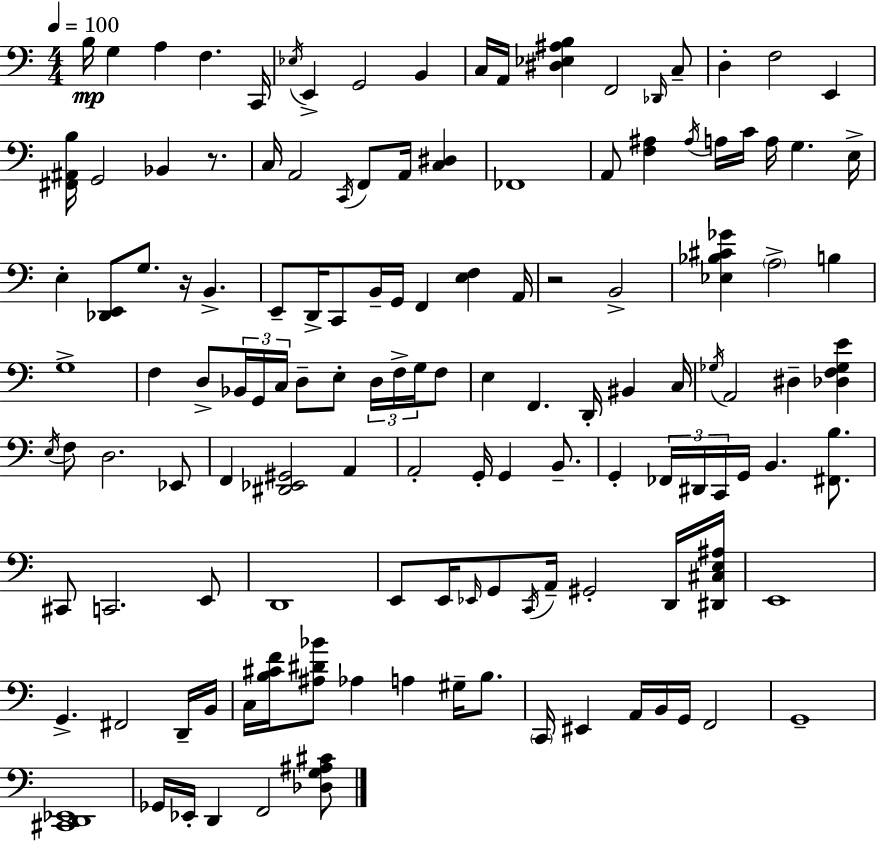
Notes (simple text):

B3/s G3/q A3/q F3/q. C2/s {Eb3/s} E2/q G2/h B2/q C3/s A2/s [D#3,Eb3,A#3,B3]/q F2/h {Db2/s} C3/e D3/q F3/h E2/q [F#2,A#2,B3]/s G2/h Bb2/q R/e. C3/s A2/h {C2/s} F2/e A2/s [C3,D#3]/q Fb2/w A2/e [F3,A#3]/q {A#3/s} A3/s C4/s A3/s G3/q. E3/s E3/q [Db2,E2]/e G3/e. R/s B2/q. E2/e D2/s C2/e B2/s G2/s F2/q [E3,F3]/q A2/s R/h B2/h [Eb3,Bb3,C#4,Gb4]/q A3/h B3/q G3/w F3/q D3/e 3(Bb2/s G2/s C3/s) D3/e E3/e 3(D3/s F3/s G3/s) F3/e E3/q F2/q. D2/s B#2/q C3/s {Gb3/s} A2/h D#3/q [Db3,F3,Gb3,E4]/q {E3/s} F3/e D3/h. Eb2/e F2/q [D#2,Eb2,G#2]/h A2/q A2/h G2/s G2/q B2/e. G2/q 3(Fb2/s D#2/s C2/s) G2/s B2/q. [F#2,B3]/e. C#2/e C2/h. E2/e D2/w E2/e E2/s {Eb2/s} G2/e {C2/s} A2/s G#2/h D2/s [D#2,C#3,E3,A#3]/s E2/w G2/q. F#2/h D2/s B2/s C3/s [B3,C#4,F4]/s [A#3,D#4,Bb4]/e Ab3/q A3/q G#3/s B3/e. C2/s E#2/q A2/s B2/s G2/s F2/h G2/w [C#2,D2,Eb2]/w Gb2/s Eb2/s D2/q F2/h [Db3,G3,A#3,C#4]/e